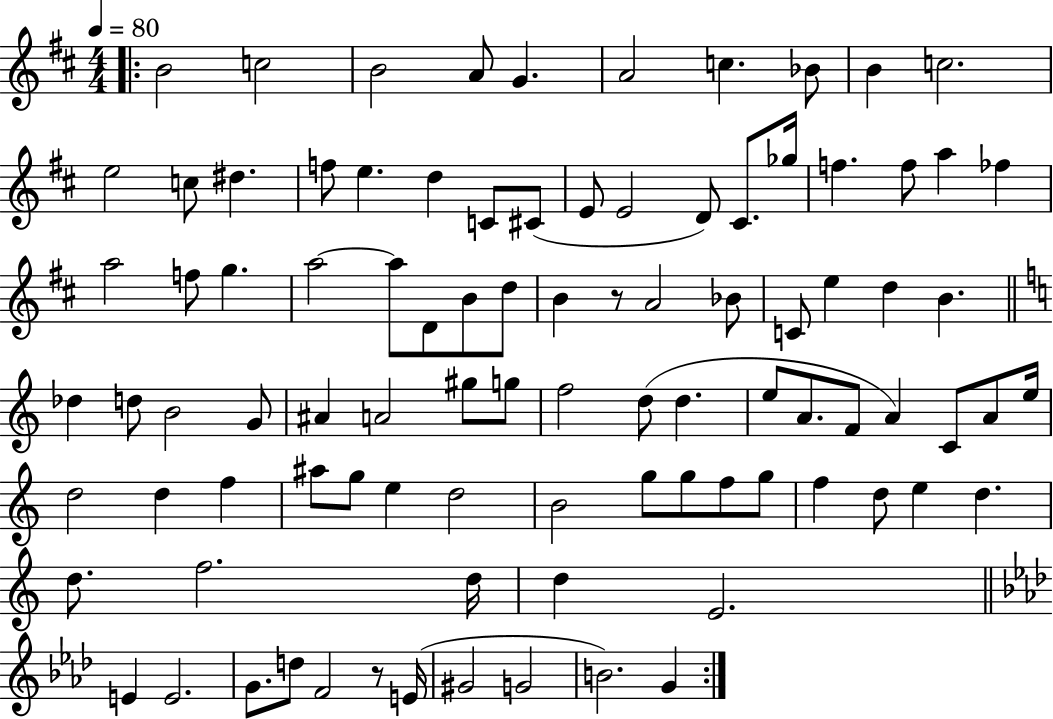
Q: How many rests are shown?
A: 2